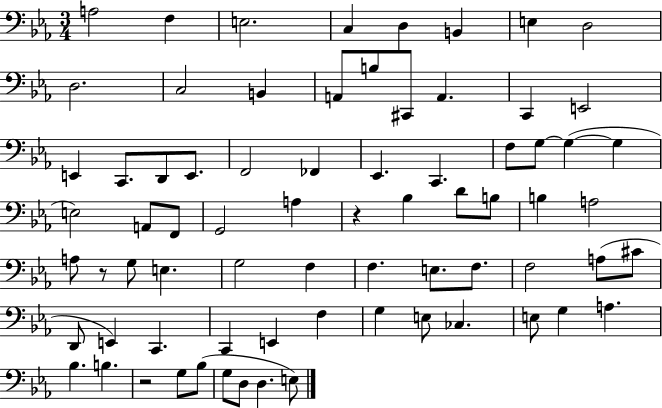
A3/h F3/q E3/h. C3/q D3/q B2/q E3/q D3/h D3/h. C3/h B2/q A2/e B3/e C#2/e A2/q. C2/q E2/h E2/q C2/e. D2/e E2/e. F2/h Fb2/q Eb2/q. C2/q. F3/e G3/e G3/q G3/q E3/h A2/e F2/e G2/h A3/q R/q Bb3/q D4/e B3/e B3/q A3/h A3/e R/e G3/e E3/q. G3/h F3/q F3/q. E3/e. F3/e. F3/h A3/e C#4/e D2/e E2/q C2/q. C2/q E2/q F3/q G3/q E3/e Cb3/q. E3/e G3/q A3/q. Bb3/q. B3/q. R/h G3/e Bb3/e G3/e D3/e D3/q. E3/e